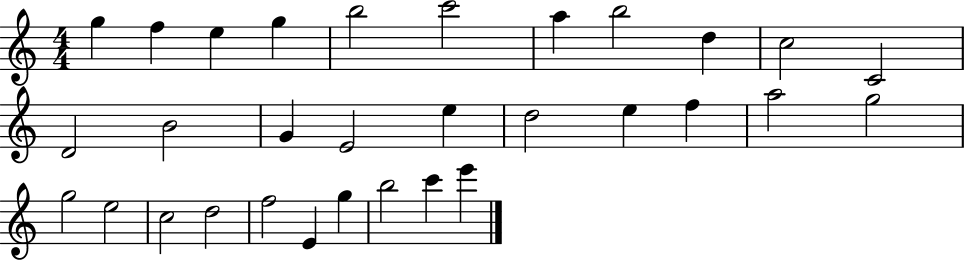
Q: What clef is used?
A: treble